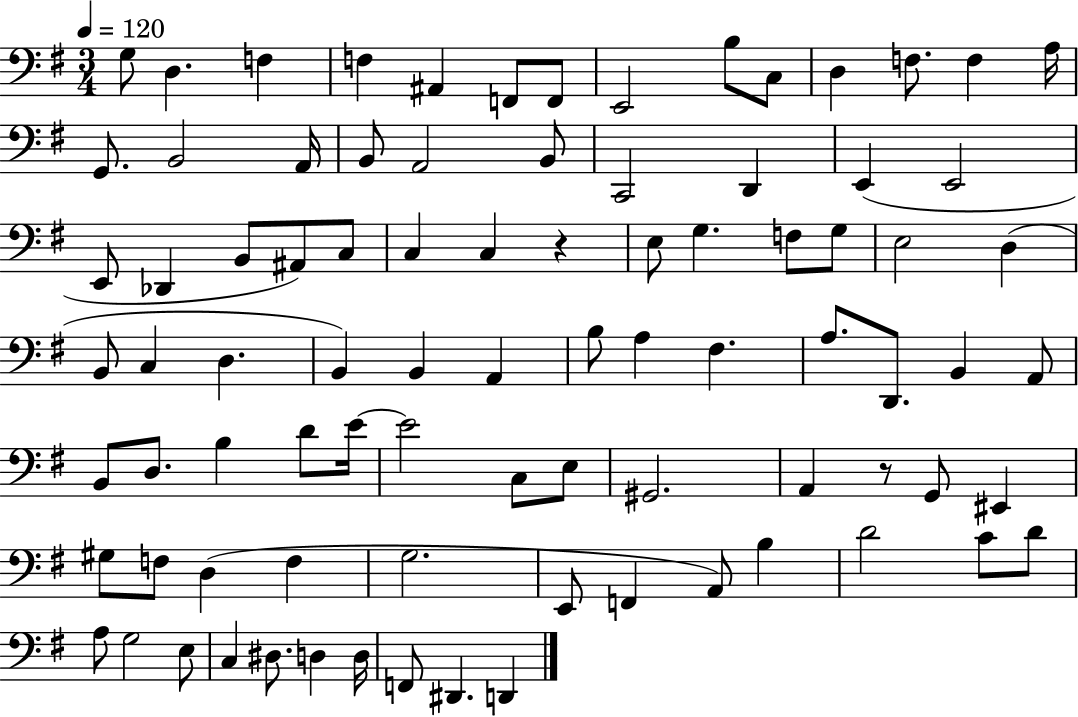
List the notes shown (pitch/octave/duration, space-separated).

G3/e D3/q. F3/q F3/q A#2/q F2/e F2/e E2/h B3/e C3/e D3/q F3/e. F3/q A3/s G2/e. B2/h A2/s B2/e A2/h B2/e C2/h D2/q E2/q E2/h E2/e Db2/q B2/e A#2/e C3/e C3/q C3/q R/q E3/e G3/q. F3/e G3/e E3/h D3/q B2/e C3/q D3/q. B2/q B2/q A2/q B3/e A3/q F#3/q. A3/e. D2/e. B2/q A2/e B2/e D3/e. B3/q D4/e E4/s E4/h C3/e E3/e G#2/h. A2/q R/e G2/e E#2/q G#3/e F3/e D3/q F3/q G3/h. E2/e F2/q A2/e B3/q D4/h C4/e D4/e A3/e G3/h E3/e C3/q D#3/e. D3/q D3/s F2/e D#2/q. D2/q